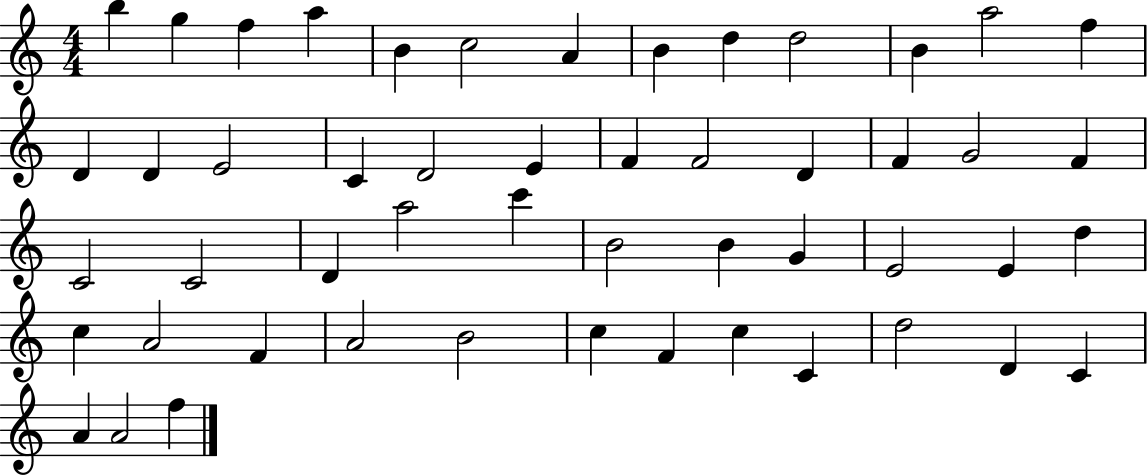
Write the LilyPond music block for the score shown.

{
  \clef treble
  \numericTimeSignature
  \time 4/4
  \key c \major
  b''4 g''4 f''4 a''4 | b'4 c''2 a'4 | b'4 d''4 d''2 | b'4 a''2 f''4 | \break d'4 d'4 e'2 | c'4 d'2 e'4 | f'4 f'2 d'4 | f'4 g'2 f'4 | \break c'2 c'2 | d'4 a''2 c'''4 | b'2 b'4 g'4 | e'2 e'4 d''4 | \break c''4 a'2 f'4 | a'2 b'2 | c''4 f'4 c''4 c'4 | d''2 d'4 c'4 | \break a'4 a'2 f''4 | \bar "|."
}